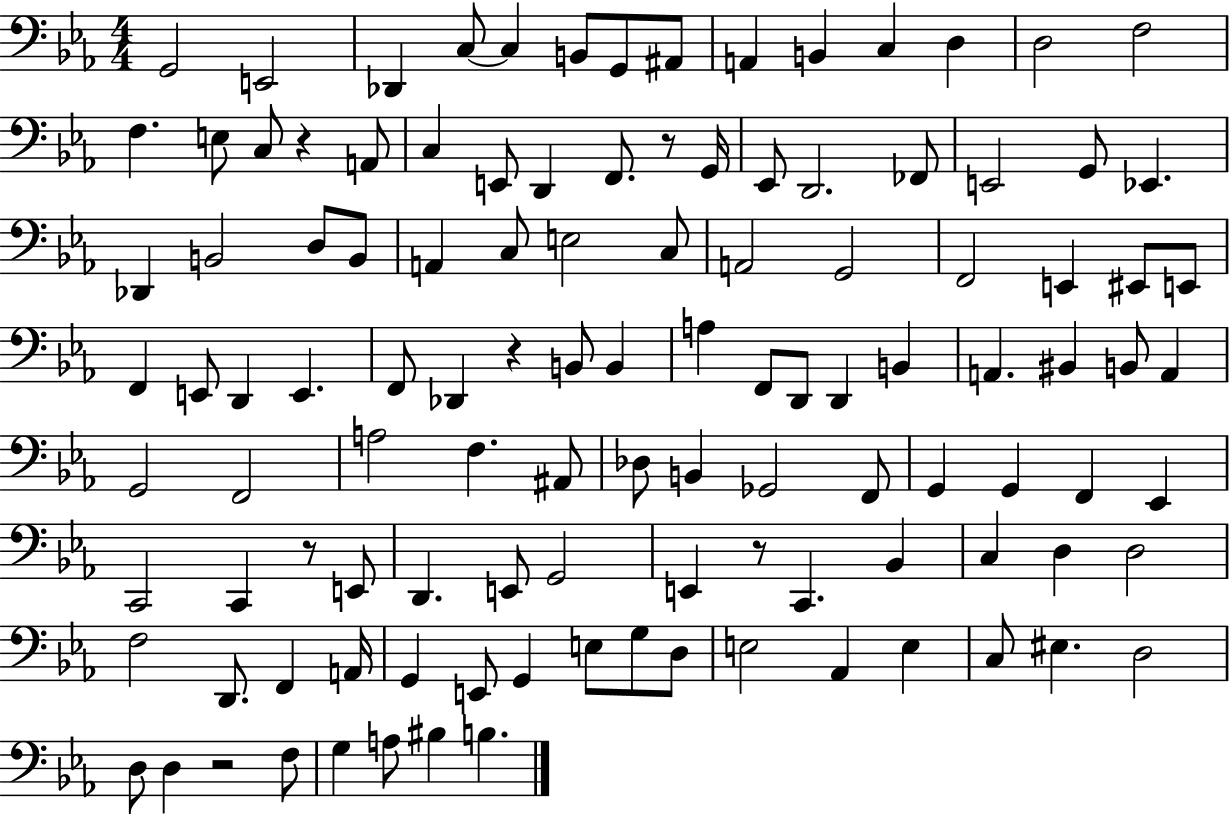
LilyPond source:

{
  \clef bass
  \numericTimeSignature
  \time 4/4
  \key ees \major
  g,2 e,2 | des,4 c8~ c4 b,8 g,8 ais,8 | a,4 b,4 c4 d4 | d2 f2 | \break f4. e8 c8 r4 a,8 | c4 e,8 d,4 f,8. r8 g,16 | ees,8 d,2. fes,8 | e,2 g,8 ees,4. | \break des,4 b,2 d8 b,8 | a,4 c8 e2 c8 | a,2 g,2 | f,2 e,4 eis,8 e,8 | \break f,4 e,8 d,4 e,4. | f,8 des,4 r4 b,8 b,4 | a4 f,8 d,8 d,4 b,4 | a,4. bis,4 b,8 a,4 | \break g,2 f,2 | a2 f4. ais,8 | des8 b,4 ges,2 f,8 | g,4 g,4 f,4 ees,4 | \break c,2 c,4 r8 e,8 | d,4. e,8 g,2 | e,4 r8 c,4. bes,4 | c4 d4 d2 | \break f2 d,8. f,4 a,16 | g,4 e,8 g,4 e8 g8 d8 | e2 aes,4 e4 | c8 eis4. d2 | \break d8 d4 r2 f8 | g4 a8 bis4 b4. | \bar "|."
}